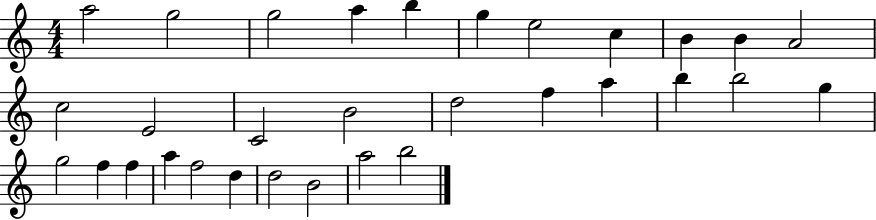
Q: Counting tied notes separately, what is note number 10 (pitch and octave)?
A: B4